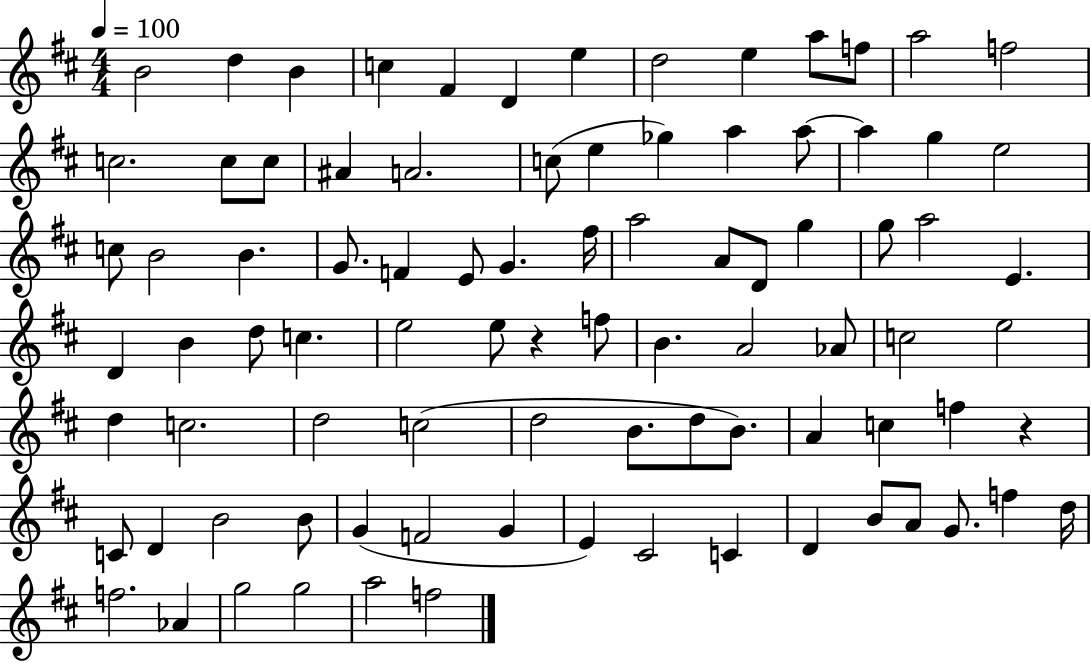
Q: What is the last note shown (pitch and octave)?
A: F5